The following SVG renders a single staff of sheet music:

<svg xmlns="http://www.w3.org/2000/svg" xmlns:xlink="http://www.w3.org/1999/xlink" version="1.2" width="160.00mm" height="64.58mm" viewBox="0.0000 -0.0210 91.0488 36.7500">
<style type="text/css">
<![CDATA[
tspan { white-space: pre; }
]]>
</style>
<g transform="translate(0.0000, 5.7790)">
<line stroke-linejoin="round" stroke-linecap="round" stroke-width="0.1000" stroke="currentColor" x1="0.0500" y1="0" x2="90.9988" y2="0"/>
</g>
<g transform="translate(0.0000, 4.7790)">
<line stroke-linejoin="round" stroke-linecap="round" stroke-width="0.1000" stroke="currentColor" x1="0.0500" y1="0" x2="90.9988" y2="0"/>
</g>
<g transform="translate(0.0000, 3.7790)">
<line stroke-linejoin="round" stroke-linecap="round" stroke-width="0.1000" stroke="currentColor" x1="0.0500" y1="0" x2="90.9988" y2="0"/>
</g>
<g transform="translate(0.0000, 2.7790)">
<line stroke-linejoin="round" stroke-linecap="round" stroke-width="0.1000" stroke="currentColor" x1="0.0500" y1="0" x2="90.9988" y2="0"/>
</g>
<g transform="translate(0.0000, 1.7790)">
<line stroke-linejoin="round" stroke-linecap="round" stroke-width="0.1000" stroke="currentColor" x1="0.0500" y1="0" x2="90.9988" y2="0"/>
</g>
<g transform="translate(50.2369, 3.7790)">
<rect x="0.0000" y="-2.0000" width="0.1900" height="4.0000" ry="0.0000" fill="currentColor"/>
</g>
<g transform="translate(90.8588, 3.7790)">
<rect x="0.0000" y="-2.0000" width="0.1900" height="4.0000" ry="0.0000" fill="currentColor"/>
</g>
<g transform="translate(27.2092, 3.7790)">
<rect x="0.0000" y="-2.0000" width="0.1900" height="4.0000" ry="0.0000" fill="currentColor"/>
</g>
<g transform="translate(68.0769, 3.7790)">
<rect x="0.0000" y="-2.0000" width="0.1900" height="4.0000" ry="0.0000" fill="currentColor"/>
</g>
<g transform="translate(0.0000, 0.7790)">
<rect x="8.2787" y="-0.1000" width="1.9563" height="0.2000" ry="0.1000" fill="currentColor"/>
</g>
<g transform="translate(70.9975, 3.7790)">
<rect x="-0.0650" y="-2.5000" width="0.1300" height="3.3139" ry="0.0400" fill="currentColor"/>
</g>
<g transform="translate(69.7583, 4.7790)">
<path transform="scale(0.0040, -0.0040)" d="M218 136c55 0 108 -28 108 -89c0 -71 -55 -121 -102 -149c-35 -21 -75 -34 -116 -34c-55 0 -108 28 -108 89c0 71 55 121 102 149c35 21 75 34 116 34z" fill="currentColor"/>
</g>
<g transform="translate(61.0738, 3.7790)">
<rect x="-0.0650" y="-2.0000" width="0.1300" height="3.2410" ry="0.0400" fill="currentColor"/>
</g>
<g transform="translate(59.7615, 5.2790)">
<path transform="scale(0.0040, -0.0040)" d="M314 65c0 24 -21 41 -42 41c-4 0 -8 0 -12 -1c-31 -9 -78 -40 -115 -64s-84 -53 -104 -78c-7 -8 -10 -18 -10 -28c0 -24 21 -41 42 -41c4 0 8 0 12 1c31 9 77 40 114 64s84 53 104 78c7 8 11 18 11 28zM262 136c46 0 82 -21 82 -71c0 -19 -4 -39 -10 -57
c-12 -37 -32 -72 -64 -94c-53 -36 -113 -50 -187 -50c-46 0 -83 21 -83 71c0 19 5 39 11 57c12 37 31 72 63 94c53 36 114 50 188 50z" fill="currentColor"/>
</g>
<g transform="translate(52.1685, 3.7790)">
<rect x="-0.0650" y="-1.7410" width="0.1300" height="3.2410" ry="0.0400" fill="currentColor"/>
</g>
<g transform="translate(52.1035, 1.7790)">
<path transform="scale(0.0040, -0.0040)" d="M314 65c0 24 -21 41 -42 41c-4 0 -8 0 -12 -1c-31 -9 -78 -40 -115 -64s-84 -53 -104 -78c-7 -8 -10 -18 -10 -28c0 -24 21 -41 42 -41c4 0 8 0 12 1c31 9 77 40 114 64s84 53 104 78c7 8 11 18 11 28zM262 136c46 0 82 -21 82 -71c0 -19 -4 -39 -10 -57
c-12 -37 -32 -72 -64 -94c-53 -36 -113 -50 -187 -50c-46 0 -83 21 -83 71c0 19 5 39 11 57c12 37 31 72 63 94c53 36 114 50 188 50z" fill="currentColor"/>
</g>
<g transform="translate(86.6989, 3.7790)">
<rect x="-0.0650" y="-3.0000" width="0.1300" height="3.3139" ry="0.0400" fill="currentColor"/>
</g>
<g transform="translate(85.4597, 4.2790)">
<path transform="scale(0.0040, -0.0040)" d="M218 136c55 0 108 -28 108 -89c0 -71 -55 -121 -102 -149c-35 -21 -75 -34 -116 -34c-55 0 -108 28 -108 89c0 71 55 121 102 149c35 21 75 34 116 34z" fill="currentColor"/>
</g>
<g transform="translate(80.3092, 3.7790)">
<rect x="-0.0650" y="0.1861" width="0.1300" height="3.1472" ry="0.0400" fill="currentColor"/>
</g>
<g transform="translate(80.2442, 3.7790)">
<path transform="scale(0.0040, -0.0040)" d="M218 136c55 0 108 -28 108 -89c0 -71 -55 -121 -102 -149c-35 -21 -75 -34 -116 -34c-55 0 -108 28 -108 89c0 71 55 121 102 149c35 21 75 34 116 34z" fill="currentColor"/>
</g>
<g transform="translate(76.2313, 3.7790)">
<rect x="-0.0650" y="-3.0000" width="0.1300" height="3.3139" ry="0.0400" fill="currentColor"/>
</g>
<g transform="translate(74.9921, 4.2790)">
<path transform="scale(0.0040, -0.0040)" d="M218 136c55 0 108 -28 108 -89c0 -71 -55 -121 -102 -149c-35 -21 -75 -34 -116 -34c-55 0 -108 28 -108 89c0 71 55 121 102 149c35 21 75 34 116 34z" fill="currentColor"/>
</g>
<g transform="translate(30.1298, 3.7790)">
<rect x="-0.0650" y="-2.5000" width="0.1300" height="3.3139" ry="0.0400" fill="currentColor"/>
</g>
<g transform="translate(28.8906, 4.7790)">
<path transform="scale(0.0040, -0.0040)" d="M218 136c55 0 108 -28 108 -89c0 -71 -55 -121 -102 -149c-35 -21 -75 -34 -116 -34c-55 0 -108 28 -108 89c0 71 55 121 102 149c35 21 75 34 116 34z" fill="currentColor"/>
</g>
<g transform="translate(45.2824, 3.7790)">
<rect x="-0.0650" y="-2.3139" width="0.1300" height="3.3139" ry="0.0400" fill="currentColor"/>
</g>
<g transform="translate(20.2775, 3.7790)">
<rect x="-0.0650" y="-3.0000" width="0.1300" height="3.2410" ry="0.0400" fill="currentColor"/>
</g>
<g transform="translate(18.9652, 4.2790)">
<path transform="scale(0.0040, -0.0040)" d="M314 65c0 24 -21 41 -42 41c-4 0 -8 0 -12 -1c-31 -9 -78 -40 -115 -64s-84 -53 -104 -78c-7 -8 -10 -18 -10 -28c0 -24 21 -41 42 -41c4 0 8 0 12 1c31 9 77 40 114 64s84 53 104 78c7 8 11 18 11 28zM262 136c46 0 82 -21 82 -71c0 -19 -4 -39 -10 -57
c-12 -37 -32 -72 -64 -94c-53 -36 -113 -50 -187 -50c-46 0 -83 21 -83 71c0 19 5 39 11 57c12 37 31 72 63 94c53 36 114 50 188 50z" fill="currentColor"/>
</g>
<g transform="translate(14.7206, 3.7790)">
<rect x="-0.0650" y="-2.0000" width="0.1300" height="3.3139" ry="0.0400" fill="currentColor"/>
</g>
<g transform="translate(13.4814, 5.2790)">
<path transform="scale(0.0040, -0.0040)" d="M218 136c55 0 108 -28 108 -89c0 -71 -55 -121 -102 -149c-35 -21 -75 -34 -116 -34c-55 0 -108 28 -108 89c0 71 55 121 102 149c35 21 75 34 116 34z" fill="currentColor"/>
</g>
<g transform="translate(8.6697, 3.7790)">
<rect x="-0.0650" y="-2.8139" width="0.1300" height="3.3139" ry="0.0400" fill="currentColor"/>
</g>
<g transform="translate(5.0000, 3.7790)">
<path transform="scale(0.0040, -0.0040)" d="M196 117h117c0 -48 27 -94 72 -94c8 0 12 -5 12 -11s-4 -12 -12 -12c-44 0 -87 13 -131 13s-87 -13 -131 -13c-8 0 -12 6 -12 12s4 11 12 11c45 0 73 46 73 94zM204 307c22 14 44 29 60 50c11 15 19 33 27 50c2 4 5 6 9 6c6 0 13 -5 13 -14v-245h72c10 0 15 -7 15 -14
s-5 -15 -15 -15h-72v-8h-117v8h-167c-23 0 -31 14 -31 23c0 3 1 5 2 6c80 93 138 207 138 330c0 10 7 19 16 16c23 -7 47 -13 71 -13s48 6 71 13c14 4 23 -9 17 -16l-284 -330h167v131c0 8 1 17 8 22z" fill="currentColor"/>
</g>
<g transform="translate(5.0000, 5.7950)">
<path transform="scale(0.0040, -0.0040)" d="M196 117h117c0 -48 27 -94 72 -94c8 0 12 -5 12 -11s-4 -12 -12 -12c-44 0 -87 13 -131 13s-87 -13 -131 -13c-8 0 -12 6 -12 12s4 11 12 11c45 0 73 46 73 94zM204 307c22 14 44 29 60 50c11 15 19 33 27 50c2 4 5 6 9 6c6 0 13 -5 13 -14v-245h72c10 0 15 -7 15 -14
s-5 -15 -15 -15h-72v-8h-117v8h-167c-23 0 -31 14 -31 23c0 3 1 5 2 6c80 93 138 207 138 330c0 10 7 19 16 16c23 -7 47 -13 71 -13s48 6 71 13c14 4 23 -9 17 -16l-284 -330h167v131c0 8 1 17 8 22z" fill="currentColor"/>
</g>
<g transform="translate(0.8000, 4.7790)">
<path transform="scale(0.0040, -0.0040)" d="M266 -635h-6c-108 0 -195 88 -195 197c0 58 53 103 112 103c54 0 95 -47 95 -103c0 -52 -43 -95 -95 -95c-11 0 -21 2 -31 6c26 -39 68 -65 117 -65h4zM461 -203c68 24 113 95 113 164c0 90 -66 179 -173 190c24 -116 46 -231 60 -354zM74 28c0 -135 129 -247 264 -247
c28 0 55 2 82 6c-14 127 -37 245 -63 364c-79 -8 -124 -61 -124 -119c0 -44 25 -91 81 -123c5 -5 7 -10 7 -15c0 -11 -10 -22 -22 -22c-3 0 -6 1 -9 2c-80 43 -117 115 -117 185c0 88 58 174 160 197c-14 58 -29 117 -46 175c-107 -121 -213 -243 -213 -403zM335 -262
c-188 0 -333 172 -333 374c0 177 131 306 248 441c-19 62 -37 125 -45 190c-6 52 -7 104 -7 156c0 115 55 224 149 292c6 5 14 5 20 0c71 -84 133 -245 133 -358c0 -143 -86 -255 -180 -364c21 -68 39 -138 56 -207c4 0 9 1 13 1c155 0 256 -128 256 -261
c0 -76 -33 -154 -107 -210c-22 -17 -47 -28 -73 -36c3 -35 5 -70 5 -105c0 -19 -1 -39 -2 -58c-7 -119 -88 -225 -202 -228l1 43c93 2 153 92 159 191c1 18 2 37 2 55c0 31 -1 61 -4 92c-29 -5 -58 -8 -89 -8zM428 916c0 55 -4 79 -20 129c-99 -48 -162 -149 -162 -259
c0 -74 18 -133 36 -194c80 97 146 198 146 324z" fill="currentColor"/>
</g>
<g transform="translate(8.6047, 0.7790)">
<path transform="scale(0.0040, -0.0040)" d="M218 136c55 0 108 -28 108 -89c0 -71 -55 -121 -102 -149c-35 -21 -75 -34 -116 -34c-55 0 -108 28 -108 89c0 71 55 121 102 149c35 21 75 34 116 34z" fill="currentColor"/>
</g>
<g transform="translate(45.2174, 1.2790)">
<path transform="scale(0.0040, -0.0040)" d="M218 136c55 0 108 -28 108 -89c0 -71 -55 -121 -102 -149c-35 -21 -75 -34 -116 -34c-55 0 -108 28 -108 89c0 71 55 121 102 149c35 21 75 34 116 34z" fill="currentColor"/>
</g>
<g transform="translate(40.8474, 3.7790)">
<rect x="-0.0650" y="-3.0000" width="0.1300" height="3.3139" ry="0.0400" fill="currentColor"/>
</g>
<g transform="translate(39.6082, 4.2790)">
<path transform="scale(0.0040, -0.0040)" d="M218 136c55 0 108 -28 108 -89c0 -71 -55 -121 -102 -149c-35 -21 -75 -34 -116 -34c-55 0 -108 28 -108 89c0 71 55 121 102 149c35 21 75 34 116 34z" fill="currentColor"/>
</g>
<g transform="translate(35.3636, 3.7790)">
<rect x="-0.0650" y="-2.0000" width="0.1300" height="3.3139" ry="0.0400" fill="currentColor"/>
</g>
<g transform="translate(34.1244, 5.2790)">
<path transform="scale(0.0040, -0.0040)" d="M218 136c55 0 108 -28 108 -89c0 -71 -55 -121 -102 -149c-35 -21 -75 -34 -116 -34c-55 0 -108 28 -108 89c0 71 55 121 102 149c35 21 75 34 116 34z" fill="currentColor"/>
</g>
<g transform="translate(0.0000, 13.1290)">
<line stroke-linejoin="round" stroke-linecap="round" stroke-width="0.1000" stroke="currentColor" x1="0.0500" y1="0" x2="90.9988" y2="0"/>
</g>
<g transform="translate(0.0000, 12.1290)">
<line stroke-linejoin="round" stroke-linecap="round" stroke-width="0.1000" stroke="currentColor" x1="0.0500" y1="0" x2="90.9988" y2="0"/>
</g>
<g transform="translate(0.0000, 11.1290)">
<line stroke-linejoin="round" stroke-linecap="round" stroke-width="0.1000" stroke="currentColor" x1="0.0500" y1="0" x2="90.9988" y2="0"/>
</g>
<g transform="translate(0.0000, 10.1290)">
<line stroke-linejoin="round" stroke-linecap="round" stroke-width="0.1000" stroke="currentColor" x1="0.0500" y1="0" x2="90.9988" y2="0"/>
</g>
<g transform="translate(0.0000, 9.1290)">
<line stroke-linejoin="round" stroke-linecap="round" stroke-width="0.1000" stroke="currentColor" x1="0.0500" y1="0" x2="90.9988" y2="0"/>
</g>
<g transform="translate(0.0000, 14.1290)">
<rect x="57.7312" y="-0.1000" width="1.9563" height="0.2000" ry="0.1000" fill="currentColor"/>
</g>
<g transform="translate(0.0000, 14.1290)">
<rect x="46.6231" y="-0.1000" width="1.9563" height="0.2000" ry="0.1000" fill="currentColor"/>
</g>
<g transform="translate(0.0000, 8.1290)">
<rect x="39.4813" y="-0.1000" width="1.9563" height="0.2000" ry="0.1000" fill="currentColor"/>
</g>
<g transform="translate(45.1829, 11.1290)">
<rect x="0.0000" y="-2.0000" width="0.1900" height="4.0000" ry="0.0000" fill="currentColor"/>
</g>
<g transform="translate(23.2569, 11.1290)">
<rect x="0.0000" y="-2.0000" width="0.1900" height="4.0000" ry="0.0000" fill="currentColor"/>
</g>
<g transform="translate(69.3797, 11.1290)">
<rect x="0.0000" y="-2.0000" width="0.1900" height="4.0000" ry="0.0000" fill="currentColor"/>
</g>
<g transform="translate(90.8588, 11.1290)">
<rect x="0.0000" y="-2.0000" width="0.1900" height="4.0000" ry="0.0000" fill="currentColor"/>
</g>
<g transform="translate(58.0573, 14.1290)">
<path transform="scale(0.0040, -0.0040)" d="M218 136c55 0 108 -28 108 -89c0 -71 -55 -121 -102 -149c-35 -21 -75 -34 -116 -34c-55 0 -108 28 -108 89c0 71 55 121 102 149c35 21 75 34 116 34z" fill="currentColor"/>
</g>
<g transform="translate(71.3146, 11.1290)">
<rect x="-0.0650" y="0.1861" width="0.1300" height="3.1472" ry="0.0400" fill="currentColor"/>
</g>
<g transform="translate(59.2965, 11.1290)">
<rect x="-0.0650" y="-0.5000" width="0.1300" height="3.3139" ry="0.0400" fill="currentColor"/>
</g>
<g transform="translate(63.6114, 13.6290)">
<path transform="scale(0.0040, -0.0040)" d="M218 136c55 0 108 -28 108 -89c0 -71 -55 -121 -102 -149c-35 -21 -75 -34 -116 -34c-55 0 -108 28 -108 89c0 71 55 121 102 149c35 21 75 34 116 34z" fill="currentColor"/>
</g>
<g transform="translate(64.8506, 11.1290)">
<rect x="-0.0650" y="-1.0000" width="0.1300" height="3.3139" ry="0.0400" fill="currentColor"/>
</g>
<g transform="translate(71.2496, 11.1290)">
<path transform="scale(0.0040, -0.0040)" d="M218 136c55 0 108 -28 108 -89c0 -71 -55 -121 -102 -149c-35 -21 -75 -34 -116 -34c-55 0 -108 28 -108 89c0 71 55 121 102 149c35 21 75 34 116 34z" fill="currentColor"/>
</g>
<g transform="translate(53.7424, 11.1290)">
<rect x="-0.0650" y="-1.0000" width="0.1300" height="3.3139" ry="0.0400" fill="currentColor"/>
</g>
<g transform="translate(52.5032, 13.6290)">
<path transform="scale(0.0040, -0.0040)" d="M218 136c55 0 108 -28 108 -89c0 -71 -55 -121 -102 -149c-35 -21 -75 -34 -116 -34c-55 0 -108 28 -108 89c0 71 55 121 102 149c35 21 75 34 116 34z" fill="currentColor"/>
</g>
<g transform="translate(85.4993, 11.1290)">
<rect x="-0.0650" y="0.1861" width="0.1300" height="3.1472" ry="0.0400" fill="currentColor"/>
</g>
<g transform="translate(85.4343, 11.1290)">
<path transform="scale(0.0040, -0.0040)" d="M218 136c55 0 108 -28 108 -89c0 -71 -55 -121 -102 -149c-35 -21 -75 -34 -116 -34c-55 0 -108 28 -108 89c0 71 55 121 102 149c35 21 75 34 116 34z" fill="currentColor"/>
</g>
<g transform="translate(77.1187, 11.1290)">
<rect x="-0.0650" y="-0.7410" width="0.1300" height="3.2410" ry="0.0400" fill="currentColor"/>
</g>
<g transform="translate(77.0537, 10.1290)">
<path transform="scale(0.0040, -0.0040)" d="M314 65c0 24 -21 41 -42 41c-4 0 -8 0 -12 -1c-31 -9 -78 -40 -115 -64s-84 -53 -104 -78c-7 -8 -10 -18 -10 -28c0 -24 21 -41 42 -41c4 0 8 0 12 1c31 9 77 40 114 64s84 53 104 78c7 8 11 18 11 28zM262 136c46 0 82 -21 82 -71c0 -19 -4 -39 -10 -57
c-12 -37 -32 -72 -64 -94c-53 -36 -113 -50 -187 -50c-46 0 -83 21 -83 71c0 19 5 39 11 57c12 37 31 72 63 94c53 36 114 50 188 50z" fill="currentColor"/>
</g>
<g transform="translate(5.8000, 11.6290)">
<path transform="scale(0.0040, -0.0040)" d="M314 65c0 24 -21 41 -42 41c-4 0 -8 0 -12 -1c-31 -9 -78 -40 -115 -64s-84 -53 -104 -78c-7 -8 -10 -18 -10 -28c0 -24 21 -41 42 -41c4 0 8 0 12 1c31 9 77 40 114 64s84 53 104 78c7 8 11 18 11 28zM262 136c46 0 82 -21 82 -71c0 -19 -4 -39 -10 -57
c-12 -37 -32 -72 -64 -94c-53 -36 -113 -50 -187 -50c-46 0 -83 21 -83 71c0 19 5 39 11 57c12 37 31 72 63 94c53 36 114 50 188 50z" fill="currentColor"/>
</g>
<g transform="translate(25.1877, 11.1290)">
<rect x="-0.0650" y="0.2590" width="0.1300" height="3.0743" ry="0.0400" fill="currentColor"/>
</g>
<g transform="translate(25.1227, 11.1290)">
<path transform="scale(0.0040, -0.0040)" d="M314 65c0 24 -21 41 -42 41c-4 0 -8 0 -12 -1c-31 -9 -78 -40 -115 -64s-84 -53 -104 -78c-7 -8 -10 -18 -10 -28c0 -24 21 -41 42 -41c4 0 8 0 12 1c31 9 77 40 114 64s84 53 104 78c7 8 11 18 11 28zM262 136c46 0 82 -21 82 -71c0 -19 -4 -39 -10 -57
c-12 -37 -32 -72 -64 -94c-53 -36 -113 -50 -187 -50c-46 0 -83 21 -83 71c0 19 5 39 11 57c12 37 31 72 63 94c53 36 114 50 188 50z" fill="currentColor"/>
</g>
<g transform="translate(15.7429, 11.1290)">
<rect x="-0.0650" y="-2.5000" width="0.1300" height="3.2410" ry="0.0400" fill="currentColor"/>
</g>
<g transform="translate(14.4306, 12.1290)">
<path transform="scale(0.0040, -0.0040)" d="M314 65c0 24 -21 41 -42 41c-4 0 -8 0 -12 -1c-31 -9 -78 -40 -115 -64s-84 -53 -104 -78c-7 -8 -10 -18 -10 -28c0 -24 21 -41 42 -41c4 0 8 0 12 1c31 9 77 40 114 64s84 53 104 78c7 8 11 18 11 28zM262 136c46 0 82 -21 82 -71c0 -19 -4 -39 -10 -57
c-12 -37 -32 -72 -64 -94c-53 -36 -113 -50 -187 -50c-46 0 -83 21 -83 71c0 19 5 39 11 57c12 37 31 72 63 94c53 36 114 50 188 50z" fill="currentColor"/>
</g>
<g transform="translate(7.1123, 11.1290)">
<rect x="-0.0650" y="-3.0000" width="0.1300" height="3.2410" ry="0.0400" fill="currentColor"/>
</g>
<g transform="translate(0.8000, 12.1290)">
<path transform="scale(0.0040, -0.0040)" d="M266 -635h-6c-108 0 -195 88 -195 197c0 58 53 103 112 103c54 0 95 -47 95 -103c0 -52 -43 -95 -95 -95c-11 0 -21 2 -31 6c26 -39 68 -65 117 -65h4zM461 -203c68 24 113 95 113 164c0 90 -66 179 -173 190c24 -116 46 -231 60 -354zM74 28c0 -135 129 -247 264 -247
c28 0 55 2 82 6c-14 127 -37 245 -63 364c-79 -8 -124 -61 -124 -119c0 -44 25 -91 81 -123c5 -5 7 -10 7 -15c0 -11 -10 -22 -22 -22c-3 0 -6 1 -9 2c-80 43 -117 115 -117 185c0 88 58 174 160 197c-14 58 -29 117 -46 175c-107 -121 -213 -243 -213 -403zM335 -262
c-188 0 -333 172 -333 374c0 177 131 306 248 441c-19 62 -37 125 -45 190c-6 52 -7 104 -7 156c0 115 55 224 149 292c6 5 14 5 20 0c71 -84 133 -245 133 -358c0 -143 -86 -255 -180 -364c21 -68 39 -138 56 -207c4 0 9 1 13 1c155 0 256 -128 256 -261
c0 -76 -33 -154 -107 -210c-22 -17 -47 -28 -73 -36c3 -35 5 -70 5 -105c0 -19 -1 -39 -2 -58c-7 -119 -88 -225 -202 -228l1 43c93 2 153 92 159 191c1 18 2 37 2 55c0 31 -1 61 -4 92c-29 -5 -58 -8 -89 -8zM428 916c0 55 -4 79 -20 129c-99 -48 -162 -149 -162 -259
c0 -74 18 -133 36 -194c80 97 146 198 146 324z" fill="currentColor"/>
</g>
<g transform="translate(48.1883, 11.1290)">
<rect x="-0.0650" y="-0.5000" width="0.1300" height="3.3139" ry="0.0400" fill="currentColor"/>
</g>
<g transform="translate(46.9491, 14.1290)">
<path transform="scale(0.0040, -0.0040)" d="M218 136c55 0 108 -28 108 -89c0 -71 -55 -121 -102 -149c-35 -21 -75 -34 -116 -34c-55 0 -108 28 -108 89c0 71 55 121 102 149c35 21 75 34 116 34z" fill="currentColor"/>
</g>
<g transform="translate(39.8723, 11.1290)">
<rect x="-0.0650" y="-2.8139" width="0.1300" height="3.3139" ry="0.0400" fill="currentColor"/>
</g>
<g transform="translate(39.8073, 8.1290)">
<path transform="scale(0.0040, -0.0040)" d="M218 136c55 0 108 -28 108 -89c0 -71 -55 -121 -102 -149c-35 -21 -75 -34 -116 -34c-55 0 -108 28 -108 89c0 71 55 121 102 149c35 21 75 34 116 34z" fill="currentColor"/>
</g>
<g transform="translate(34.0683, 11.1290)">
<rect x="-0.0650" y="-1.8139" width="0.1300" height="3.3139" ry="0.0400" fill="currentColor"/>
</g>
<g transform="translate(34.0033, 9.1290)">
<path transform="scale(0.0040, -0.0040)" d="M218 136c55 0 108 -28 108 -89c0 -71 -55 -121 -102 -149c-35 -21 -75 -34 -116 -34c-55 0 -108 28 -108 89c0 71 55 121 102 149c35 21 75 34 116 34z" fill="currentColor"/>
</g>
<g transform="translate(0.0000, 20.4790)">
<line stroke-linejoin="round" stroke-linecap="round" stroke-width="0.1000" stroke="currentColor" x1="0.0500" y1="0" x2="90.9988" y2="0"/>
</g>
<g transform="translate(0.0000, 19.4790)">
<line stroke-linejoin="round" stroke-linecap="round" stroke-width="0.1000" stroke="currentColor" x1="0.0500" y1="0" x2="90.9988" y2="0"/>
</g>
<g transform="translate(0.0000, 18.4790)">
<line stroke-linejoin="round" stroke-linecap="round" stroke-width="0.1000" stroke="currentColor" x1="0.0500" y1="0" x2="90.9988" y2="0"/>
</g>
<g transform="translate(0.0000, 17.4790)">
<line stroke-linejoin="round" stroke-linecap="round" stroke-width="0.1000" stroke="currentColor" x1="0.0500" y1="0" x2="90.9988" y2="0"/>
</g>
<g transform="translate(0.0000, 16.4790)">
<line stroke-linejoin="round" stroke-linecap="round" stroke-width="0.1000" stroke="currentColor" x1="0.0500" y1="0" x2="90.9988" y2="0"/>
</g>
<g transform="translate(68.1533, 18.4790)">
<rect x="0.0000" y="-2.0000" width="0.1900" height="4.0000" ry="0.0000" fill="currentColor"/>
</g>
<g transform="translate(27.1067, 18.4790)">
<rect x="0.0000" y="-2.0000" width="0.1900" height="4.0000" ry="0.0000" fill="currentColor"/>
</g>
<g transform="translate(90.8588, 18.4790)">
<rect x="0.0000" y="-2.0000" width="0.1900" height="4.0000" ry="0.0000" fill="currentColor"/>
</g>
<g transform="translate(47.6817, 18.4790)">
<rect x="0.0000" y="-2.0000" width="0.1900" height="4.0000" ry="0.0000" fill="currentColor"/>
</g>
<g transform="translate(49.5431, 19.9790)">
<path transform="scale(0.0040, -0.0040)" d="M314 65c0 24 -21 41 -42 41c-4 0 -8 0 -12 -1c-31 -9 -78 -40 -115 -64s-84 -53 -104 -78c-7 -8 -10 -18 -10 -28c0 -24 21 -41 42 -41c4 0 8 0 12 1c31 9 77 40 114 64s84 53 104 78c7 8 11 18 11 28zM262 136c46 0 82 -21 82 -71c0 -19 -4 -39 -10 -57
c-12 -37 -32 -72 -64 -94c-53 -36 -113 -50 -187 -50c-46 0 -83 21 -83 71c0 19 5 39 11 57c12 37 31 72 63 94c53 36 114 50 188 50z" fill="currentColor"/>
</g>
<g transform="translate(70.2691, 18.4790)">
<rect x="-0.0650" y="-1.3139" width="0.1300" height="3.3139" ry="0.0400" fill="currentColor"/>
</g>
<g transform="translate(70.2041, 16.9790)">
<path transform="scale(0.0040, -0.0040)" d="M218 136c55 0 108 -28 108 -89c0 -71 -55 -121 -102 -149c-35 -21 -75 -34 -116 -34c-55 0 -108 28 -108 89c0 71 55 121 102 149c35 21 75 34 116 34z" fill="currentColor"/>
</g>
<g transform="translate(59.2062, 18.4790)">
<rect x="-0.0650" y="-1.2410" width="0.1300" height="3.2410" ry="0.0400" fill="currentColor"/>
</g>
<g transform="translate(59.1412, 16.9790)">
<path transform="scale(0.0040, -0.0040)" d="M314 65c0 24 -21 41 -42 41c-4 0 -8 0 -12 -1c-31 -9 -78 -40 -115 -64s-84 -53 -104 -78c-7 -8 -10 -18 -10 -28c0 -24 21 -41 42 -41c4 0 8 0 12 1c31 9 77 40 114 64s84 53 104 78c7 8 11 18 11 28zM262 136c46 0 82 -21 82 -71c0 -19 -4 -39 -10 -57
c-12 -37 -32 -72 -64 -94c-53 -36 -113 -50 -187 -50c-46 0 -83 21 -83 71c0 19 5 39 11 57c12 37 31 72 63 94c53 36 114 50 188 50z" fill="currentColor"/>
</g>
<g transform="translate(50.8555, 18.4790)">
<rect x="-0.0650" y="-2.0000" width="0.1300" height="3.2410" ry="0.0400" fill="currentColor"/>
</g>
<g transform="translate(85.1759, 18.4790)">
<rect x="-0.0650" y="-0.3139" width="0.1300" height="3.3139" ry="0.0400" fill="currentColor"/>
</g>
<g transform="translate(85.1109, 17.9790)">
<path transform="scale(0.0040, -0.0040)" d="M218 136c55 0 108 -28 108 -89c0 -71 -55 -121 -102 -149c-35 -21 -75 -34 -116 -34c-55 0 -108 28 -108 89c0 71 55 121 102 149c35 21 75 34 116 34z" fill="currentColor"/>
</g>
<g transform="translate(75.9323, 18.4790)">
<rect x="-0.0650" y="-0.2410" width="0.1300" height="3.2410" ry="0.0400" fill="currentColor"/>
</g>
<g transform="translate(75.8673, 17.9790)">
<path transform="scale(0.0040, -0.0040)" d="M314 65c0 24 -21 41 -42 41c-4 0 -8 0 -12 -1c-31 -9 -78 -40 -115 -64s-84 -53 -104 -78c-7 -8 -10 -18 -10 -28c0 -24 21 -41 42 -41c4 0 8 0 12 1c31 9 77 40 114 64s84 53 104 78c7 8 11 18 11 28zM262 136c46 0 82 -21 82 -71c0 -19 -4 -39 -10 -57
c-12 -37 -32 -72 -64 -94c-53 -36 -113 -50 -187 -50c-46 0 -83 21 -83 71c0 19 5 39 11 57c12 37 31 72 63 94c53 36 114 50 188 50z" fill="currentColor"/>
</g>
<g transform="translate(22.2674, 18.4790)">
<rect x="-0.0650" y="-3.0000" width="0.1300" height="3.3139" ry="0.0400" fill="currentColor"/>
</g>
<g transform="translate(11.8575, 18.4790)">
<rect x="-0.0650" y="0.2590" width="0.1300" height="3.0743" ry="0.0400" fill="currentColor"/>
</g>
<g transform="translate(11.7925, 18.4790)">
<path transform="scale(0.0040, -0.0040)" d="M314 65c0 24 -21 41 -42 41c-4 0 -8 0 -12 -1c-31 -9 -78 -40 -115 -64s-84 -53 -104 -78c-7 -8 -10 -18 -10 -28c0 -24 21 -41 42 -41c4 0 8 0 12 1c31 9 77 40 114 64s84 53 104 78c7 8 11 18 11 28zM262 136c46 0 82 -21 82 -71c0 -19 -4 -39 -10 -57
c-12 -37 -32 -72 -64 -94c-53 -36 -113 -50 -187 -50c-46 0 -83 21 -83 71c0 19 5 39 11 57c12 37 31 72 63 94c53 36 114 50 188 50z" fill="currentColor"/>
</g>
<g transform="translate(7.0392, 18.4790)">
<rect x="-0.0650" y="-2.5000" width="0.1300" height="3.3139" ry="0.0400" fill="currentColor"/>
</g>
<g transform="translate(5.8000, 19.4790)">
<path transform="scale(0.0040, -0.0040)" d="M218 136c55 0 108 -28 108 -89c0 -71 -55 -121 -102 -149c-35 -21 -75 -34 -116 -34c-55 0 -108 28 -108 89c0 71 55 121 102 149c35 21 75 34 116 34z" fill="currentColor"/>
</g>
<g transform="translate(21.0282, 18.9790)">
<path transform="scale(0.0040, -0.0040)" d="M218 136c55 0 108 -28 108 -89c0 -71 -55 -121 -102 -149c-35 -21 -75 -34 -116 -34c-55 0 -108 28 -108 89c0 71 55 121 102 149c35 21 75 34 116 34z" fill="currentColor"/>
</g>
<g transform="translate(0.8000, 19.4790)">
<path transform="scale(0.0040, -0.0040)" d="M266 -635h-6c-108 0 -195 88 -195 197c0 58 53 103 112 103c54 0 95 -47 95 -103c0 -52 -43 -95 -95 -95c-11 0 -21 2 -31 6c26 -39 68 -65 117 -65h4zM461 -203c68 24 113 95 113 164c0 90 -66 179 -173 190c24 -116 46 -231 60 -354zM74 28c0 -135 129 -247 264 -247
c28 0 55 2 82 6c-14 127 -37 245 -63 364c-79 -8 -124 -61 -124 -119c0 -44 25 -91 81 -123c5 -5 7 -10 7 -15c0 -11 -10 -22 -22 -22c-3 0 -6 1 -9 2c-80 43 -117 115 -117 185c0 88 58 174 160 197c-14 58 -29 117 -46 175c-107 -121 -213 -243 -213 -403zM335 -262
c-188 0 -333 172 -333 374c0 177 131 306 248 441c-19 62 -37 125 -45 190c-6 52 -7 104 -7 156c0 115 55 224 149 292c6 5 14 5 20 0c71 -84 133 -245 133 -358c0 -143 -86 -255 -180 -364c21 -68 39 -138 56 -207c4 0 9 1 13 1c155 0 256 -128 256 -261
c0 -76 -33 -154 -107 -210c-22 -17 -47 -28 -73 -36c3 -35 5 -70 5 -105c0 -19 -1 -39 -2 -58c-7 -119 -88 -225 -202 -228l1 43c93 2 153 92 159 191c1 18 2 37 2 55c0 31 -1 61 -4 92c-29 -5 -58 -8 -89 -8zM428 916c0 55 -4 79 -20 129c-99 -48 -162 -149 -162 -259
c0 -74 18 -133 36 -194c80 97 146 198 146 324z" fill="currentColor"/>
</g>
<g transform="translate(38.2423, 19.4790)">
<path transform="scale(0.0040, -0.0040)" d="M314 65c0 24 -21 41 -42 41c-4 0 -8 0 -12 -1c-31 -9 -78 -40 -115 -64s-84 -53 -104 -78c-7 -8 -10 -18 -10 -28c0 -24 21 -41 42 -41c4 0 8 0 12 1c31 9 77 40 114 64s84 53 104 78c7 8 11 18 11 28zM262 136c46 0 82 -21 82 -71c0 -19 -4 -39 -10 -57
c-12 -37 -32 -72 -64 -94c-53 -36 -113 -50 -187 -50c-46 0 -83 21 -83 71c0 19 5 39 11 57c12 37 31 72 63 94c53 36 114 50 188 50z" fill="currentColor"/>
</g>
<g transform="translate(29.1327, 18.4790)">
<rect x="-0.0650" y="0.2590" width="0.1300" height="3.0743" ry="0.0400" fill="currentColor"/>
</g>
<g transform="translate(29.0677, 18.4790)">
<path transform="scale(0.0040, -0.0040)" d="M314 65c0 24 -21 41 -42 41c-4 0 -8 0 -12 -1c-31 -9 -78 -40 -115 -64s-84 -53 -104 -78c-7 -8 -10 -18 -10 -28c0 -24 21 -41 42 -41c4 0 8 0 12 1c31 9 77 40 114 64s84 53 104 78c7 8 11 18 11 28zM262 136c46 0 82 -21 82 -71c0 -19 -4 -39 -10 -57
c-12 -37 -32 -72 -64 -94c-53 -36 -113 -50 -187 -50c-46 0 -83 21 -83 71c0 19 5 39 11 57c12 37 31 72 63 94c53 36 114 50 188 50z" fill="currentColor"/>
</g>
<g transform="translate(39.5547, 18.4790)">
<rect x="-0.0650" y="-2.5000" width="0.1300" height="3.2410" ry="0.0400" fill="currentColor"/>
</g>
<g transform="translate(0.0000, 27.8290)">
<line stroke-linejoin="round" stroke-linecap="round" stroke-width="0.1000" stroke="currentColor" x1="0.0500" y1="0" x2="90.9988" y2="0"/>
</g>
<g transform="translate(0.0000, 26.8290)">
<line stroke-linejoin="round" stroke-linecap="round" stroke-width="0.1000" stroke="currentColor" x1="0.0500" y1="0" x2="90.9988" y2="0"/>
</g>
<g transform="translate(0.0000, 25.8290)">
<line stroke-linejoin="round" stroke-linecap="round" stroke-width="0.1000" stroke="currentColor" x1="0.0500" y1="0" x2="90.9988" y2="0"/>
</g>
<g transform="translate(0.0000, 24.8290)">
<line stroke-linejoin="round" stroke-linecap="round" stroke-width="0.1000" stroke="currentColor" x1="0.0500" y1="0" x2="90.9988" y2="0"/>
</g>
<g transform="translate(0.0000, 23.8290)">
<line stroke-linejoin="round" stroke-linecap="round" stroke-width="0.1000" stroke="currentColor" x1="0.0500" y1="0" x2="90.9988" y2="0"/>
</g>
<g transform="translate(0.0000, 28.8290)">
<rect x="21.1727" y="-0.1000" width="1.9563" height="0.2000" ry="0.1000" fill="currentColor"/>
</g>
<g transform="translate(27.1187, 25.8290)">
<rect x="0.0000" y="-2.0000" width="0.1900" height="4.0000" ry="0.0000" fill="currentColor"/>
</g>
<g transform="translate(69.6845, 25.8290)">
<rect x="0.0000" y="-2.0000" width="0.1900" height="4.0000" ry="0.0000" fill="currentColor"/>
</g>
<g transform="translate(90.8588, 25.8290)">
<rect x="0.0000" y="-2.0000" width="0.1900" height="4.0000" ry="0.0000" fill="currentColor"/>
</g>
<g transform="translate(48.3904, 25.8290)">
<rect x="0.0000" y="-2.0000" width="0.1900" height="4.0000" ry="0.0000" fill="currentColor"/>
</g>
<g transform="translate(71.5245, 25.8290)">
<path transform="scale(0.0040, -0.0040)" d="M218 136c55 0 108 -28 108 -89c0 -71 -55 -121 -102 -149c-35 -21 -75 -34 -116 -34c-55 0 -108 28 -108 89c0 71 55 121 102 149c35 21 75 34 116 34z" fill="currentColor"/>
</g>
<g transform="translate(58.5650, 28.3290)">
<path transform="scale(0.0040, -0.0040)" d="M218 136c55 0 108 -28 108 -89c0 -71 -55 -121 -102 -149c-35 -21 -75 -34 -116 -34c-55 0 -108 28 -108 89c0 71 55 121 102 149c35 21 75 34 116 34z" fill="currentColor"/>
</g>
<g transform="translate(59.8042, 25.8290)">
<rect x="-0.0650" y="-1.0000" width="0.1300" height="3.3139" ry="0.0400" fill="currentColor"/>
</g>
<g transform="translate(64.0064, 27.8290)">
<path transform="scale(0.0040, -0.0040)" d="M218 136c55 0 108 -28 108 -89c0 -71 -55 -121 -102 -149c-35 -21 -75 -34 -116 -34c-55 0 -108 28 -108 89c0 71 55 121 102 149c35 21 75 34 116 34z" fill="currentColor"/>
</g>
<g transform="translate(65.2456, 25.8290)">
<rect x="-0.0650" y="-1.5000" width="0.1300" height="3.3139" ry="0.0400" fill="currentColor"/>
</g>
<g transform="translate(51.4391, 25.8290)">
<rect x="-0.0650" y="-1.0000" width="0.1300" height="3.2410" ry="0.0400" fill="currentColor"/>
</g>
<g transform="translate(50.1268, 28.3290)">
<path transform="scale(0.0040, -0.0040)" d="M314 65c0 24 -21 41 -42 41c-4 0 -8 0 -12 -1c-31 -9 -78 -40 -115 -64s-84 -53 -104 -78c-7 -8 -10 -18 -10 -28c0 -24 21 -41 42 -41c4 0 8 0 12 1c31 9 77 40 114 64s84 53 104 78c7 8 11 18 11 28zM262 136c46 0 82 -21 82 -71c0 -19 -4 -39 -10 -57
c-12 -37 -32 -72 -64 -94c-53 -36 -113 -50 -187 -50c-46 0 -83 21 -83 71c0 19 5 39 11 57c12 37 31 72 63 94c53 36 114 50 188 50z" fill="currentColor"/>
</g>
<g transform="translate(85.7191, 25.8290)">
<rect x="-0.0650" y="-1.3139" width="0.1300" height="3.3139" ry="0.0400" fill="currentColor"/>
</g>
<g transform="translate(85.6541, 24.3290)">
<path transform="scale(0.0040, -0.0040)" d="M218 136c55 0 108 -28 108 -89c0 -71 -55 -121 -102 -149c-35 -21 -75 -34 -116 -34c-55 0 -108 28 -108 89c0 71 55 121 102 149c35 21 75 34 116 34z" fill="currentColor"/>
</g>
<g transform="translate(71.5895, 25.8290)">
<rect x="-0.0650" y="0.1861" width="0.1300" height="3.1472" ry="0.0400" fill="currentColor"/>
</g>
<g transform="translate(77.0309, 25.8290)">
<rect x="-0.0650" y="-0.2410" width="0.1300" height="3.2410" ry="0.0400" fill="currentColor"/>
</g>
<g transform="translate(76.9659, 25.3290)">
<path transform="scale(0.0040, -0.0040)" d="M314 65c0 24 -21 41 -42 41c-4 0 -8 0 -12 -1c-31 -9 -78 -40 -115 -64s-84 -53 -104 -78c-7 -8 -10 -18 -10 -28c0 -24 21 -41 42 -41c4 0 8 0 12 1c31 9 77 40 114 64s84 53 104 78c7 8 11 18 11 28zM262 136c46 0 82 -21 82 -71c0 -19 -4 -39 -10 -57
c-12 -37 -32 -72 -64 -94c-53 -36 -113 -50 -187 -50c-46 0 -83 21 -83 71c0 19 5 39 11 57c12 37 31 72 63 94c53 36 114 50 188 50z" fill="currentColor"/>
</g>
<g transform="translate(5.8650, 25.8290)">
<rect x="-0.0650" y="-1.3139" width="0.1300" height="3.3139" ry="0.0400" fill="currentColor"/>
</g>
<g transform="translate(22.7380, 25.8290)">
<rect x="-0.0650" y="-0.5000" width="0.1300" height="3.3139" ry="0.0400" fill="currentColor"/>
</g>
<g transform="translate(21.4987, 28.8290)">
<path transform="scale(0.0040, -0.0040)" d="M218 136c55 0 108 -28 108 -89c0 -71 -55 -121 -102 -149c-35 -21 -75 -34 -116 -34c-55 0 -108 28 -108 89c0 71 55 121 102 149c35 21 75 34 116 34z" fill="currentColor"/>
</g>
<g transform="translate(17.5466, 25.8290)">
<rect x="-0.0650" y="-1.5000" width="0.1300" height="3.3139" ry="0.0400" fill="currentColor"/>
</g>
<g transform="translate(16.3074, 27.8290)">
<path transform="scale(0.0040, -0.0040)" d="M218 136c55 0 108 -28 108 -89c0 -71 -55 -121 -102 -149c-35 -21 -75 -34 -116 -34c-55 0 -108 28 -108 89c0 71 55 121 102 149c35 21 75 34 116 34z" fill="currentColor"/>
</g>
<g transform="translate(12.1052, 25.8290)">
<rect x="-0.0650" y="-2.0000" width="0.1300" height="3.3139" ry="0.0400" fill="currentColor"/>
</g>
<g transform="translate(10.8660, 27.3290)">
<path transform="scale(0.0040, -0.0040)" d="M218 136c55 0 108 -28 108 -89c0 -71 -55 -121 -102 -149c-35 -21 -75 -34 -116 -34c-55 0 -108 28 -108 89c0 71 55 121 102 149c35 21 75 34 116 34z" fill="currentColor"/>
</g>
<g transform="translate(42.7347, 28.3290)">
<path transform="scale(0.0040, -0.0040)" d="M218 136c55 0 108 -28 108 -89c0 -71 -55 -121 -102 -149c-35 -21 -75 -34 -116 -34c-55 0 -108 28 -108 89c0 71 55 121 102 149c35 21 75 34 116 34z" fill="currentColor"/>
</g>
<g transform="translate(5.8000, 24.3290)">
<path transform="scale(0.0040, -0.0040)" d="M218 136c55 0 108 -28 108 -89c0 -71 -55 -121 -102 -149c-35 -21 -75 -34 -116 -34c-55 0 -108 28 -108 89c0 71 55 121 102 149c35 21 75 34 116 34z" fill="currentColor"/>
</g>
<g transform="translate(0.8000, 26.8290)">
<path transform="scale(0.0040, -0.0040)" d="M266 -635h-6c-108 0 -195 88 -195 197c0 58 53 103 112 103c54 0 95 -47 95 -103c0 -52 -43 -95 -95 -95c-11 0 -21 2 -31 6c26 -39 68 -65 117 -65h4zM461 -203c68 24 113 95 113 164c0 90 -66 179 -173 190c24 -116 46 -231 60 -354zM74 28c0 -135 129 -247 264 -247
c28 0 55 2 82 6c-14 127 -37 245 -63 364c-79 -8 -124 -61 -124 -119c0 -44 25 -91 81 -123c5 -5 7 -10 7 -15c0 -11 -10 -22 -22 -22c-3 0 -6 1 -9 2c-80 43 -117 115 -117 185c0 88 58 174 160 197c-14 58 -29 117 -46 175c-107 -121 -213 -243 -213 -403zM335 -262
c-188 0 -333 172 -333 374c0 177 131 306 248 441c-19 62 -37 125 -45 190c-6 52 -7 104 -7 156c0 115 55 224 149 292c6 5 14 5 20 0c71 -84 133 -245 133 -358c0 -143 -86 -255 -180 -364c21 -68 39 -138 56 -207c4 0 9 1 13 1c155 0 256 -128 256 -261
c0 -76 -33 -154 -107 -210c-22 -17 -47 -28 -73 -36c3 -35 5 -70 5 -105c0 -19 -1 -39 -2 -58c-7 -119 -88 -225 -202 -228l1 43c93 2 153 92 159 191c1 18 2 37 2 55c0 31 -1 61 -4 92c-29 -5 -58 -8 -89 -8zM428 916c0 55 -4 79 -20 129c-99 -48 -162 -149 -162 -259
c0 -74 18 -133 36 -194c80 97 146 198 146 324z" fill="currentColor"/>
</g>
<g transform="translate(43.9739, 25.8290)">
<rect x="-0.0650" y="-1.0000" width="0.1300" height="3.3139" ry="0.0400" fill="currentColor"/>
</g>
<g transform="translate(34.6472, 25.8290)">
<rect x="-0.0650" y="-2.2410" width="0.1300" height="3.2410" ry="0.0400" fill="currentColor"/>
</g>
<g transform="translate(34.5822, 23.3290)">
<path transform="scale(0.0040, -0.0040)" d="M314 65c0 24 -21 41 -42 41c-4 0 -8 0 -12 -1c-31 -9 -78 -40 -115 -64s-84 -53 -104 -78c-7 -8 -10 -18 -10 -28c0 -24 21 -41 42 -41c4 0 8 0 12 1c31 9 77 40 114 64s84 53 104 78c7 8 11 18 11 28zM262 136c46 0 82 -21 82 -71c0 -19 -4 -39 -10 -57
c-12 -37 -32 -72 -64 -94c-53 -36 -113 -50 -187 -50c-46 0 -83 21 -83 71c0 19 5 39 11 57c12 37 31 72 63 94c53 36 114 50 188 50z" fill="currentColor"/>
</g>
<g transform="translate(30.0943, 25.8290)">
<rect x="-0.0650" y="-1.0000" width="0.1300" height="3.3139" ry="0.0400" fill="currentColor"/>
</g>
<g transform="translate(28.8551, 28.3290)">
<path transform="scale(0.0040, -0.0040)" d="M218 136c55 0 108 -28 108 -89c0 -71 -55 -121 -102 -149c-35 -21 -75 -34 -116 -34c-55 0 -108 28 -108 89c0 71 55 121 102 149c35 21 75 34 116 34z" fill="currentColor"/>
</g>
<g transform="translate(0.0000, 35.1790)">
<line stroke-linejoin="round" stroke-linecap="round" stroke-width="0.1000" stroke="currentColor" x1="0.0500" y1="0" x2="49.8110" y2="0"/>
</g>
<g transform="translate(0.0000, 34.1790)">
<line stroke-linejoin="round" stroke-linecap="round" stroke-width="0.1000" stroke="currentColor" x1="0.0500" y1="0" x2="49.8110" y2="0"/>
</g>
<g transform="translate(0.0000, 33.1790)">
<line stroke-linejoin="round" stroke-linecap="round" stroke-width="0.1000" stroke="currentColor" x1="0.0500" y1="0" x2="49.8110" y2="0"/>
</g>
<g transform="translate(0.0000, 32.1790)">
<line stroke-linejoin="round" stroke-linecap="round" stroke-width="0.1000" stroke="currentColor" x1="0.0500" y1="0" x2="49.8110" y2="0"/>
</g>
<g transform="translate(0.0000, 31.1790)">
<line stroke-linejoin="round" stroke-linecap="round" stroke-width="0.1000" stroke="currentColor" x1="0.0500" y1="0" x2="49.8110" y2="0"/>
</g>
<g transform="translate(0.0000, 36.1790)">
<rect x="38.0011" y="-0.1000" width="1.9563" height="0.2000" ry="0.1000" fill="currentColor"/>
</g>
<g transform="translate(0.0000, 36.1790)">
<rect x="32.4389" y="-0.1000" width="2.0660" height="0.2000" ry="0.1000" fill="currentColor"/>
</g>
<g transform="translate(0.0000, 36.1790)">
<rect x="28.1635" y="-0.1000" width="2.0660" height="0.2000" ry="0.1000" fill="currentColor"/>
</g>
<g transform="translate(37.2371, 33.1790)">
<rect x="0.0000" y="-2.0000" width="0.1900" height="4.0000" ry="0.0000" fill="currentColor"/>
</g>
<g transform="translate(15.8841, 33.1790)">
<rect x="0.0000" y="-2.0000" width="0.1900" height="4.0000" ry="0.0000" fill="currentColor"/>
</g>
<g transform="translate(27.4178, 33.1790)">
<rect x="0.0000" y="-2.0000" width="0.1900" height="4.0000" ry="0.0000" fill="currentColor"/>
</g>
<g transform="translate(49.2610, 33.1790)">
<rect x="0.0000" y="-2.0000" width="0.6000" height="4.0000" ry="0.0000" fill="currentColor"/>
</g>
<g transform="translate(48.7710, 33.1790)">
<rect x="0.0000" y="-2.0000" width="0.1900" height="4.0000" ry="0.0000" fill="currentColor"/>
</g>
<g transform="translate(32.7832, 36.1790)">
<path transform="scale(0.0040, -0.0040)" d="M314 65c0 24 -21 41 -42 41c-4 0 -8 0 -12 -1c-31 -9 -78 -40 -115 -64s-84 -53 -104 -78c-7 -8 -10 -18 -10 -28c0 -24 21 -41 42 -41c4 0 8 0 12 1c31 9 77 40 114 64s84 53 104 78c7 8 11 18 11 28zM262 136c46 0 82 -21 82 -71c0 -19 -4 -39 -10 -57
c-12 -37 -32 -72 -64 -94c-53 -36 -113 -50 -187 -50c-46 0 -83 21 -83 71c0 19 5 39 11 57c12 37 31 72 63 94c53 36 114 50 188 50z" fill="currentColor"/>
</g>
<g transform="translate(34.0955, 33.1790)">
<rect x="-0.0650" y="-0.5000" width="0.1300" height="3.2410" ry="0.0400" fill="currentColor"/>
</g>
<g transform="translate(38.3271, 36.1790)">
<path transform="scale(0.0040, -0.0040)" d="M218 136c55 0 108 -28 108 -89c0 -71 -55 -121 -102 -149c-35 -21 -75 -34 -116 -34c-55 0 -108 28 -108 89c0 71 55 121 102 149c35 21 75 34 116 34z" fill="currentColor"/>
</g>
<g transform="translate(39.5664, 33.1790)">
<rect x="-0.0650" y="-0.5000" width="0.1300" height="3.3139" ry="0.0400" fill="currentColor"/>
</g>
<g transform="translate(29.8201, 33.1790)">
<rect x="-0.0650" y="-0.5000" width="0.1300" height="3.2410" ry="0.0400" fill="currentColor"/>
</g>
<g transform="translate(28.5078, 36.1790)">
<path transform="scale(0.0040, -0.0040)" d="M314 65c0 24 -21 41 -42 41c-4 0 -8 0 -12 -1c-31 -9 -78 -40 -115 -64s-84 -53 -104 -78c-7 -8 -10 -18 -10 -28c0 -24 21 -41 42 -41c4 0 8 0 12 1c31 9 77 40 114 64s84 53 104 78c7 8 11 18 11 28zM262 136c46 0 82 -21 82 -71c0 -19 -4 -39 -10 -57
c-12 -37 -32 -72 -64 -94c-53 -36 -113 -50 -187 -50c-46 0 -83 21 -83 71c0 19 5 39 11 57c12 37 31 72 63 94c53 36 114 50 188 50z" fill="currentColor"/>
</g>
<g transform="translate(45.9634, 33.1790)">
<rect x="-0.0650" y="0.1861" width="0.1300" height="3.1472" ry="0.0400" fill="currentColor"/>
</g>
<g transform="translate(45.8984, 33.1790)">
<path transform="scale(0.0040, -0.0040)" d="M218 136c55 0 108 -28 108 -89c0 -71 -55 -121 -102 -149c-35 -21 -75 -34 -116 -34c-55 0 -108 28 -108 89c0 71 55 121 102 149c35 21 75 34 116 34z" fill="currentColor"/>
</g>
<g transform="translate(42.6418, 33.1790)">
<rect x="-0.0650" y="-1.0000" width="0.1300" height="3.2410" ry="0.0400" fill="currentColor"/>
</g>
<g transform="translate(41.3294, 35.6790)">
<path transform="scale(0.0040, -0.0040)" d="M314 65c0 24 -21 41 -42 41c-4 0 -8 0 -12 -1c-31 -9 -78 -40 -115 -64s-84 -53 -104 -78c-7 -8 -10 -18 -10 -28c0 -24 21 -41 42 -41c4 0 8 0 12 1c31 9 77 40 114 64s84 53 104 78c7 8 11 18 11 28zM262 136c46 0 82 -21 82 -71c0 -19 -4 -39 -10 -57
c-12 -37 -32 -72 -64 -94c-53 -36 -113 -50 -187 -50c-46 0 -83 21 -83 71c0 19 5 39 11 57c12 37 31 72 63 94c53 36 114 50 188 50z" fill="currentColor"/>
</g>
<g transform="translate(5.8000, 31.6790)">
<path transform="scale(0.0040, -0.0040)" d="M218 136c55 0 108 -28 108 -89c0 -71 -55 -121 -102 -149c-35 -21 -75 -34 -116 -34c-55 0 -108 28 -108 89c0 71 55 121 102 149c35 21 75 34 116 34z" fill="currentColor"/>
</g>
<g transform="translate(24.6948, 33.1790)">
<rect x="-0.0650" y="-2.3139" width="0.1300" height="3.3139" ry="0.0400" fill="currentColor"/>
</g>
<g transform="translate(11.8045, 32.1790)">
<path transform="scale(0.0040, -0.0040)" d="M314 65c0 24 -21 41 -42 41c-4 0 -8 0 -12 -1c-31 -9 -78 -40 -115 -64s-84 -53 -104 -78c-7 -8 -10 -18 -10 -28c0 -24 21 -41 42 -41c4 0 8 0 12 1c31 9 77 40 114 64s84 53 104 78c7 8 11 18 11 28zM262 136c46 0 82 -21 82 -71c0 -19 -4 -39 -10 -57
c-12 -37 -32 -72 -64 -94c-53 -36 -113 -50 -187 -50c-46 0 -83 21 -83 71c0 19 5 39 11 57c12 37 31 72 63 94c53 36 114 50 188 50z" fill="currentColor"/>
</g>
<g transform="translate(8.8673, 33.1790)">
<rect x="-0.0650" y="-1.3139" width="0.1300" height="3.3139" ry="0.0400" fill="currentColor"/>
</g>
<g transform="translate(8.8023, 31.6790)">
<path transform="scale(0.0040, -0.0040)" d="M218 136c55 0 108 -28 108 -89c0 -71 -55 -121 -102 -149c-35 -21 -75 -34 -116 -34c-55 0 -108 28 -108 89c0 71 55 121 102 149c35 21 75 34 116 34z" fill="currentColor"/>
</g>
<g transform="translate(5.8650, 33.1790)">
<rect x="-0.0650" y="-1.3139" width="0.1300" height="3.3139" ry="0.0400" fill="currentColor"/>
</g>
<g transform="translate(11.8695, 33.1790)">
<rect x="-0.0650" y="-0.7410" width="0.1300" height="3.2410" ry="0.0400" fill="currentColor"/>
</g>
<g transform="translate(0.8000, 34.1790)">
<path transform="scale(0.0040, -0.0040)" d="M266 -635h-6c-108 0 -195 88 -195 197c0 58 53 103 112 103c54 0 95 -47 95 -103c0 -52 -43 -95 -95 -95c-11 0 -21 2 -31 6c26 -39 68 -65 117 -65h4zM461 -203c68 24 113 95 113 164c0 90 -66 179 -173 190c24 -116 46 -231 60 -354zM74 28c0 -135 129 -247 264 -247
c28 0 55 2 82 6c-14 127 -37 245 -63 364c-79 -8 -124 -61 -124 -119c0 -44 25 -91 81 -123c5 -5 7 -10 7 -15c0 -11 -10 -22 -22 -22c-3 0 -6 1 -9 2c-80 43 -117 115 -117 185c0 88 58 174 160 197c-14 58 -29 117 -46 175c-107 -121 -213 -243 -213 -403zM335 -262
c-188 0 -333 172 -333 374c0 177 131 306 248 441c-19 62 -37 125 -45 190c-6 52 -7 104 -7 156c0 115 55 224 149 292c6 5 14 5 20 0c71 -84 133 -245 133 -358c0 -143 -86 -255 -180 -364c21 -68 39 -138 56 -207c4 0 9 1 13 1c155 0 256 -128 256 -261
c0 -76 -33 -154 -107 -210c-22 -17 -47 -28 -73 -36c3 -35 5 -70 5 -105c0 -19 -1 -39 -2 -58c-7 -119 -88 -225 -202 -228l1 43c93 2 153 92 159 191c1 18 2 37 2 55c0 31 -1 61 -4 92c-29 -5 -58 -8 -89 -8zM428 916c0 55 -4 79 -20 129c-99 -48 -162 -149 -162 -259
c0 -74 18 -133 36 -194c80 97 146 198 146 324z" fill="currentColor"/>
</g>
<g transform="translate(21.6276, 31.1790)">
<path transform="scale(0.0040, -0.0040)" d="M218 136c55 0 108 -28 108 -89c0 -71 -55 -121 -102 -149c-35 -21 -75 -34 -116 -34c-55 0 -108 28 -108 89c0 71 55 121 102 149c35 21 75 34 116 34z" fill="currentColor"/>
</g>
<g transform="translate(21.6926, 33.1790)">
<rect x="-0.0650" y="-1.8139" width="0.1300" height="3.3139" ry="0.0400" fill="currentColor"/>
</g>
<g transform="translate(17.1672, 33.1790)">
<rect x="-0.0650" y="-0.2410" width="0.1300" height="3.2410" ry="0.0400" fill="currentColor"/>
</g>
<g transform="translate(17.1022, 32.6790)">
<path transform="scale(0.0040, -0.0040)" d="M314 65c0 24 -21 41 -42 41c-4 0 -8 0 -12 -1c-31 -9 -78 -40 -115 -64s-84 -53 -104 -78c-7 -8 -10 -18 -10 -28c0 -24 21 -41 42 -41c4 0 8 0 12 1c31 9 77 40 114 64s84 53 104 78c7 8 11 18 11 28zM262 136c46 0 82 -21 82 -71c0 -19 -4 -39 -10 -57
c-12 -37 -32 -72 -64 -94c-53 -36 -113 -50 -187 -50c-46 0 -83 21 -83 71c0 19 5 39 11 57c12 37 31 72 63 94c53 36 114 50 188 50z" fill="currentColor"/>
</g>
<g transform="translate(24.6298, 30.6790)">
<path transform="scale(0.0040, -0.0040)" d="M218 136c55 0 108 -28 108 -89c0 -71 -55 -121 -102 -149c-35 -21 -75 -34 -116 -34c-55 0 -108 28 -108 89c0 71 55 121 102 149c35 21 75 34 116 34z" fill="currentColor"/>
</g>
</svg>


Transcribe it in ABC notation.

X:1
T:
M:4/4
L:1/8
K:C
a2 F2 A4 | G2 F2 A2 g2 | f4 F4 | G2 A2 B2 A2 |
A4 G4 | B4 f2 a2 | C2 D2 C2 D2 | B2 d4 B2 |
G2 B4 A2 | B4 G4 | F4 e4 | e2 c4 c2 |
e2 F2 E2 C2 | D2 g4 D2 | D4 D2 E2 | B2 c4 e2 |
e2 e2 d4 | c4 f2 g2 | C4 C4 | C2 D4 B2 |]